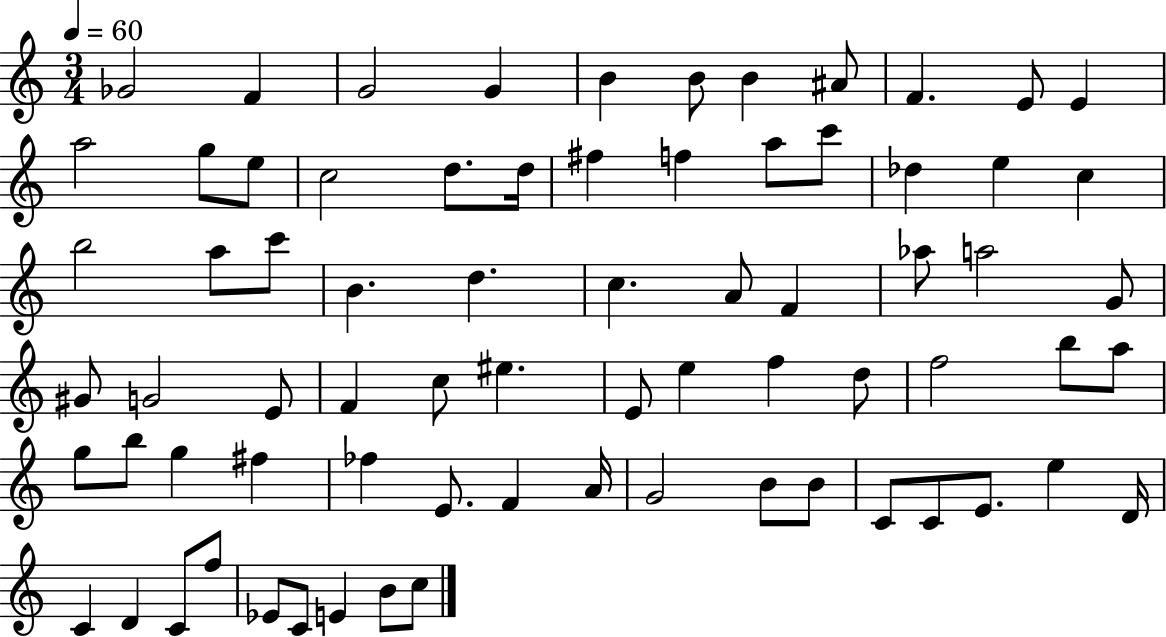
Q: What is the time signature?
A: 3/4